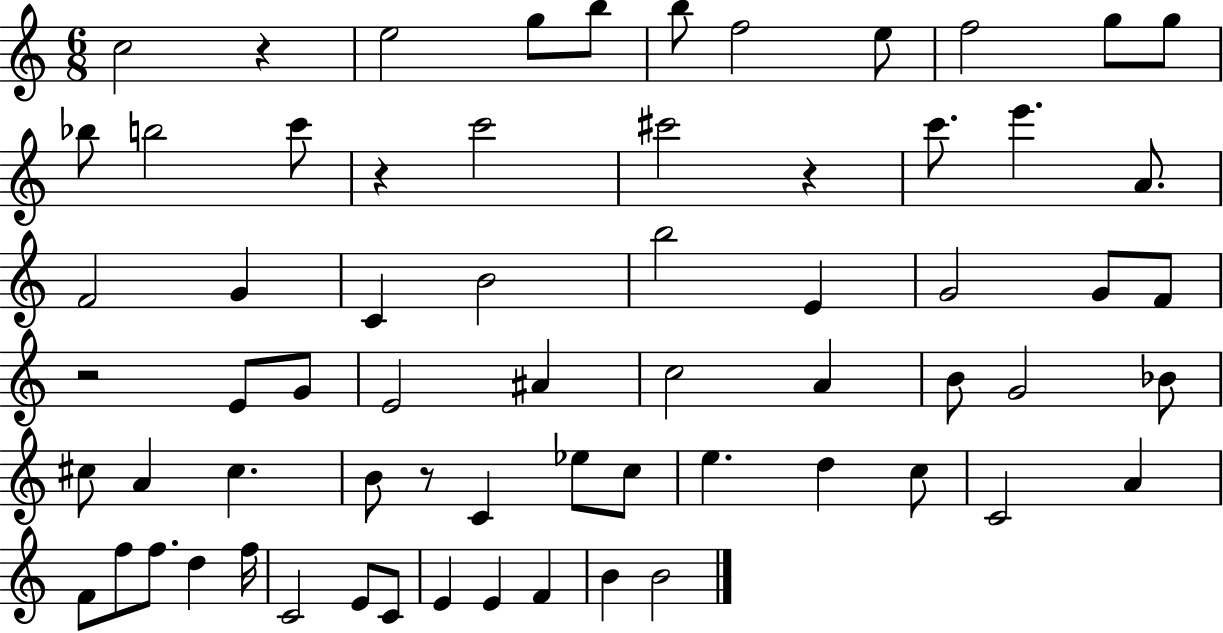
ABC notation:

X:1
T:
M:6/8
L:1/8
K:C
c4 z2 | e4 g b | b f4 e | f4 g g |
_b =b4 c' | z2 c'4 | ^c'4 z2 | c'3/2 e'3 A3/2 |
F4 G2 | C2 B4 | b4 E2 | G4 G F |
z4 E G | E4 ^A2 | c4 A2 | B G4 _B |
^c A2 ^c3 | B z C2 _e c | e3 d2 c | C4 A2 |
F f f3/2 d2 f/2 | C4 E C | E2 E2 F2 | B2 B4 |]